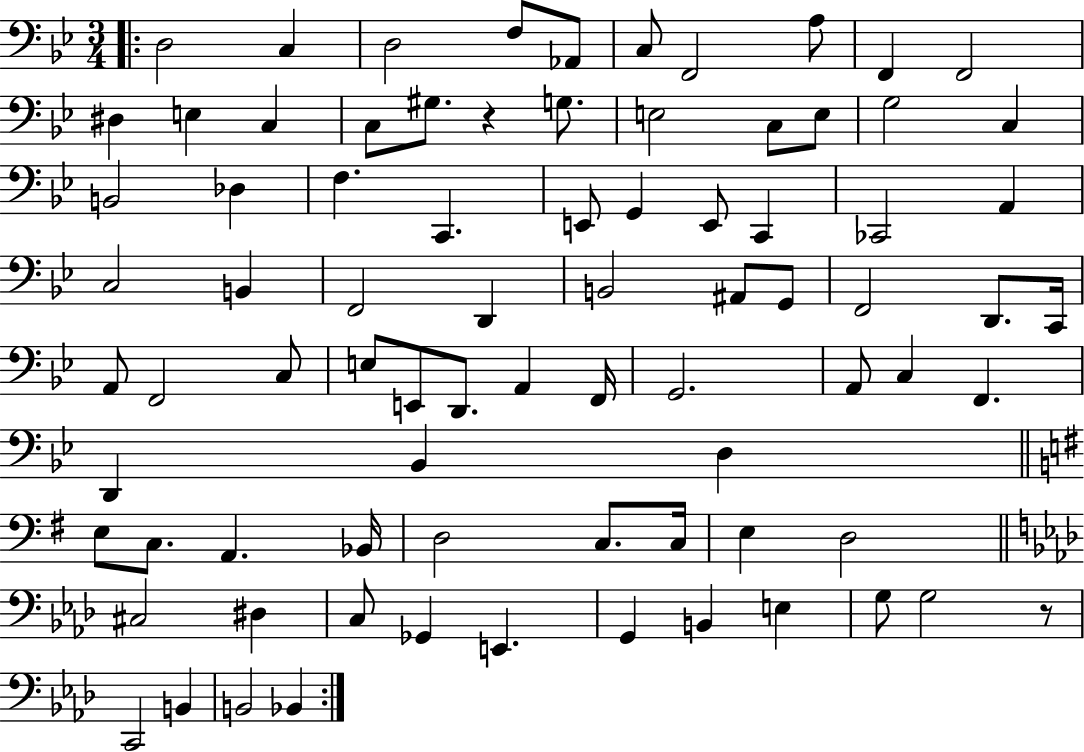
D3/h C3/q D3/h F3/e Ab2/e C3/e F2/h A3/e F2/q F2/h D#3/q E3/q C3/q C3/e G#3/e. R/q G3/e. E3/h C3/e E3/e G3/h C3/q B2/h Db3/q F3/q. C2/q. E2/e G2/q E2/e C2/q Cb2/h A2/q C3/h B2/q F2/h D2/q B2/h A#2/e G2/e F2/h D2/e. C2/s A2/e F2/h C3/e E3/e E2/e D2/e. A2/q F2/s G2/h. A2/e C3/q F2/q. D2/q Bb2/q D3/q E3/e C3/e. A2/q. Bb2/s D3/h C3/e. C3/s E3/q D3/h C#3/h D#3/q C3/e Gb2/q E2/q. G2/q B2/q E3/q G3/e G3/h R/e C2/h B2/q B2/h Bb2/q